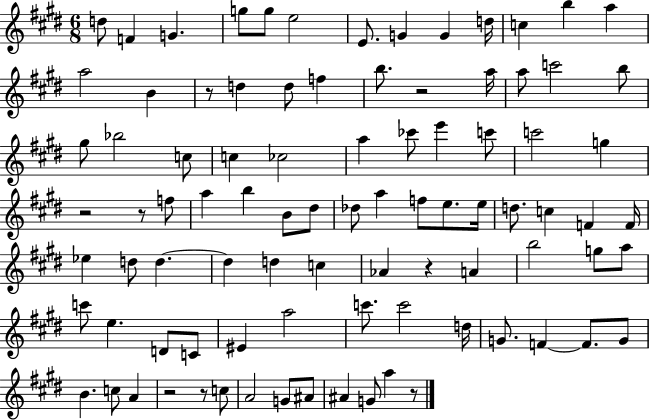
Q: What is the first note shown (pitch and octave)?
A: D5